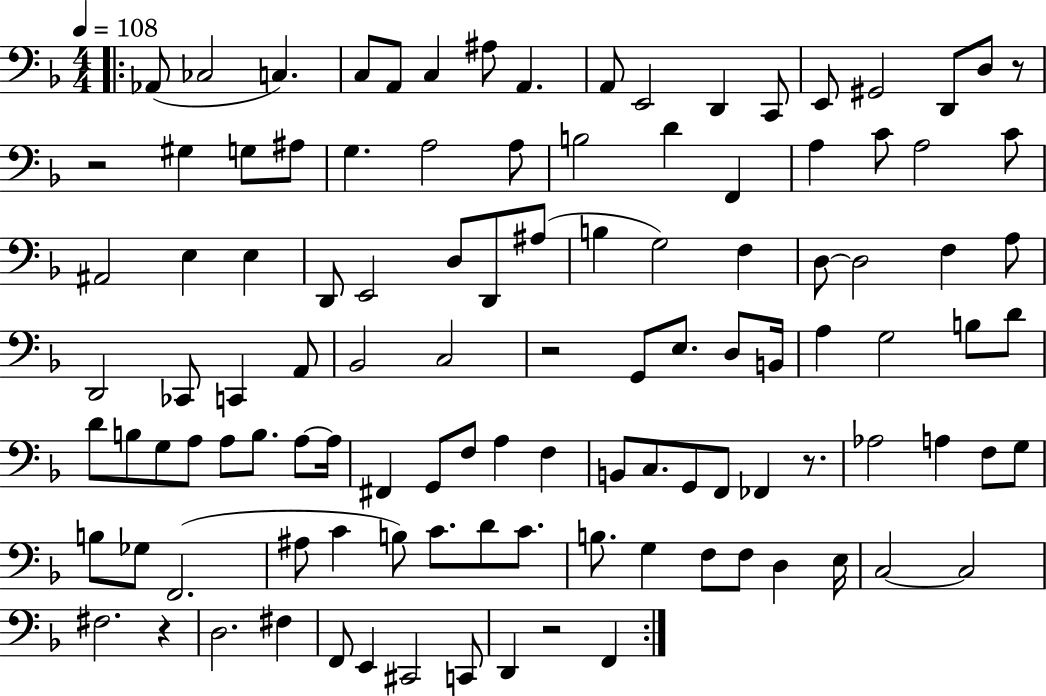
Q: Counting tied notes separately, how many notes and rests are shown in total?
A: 112